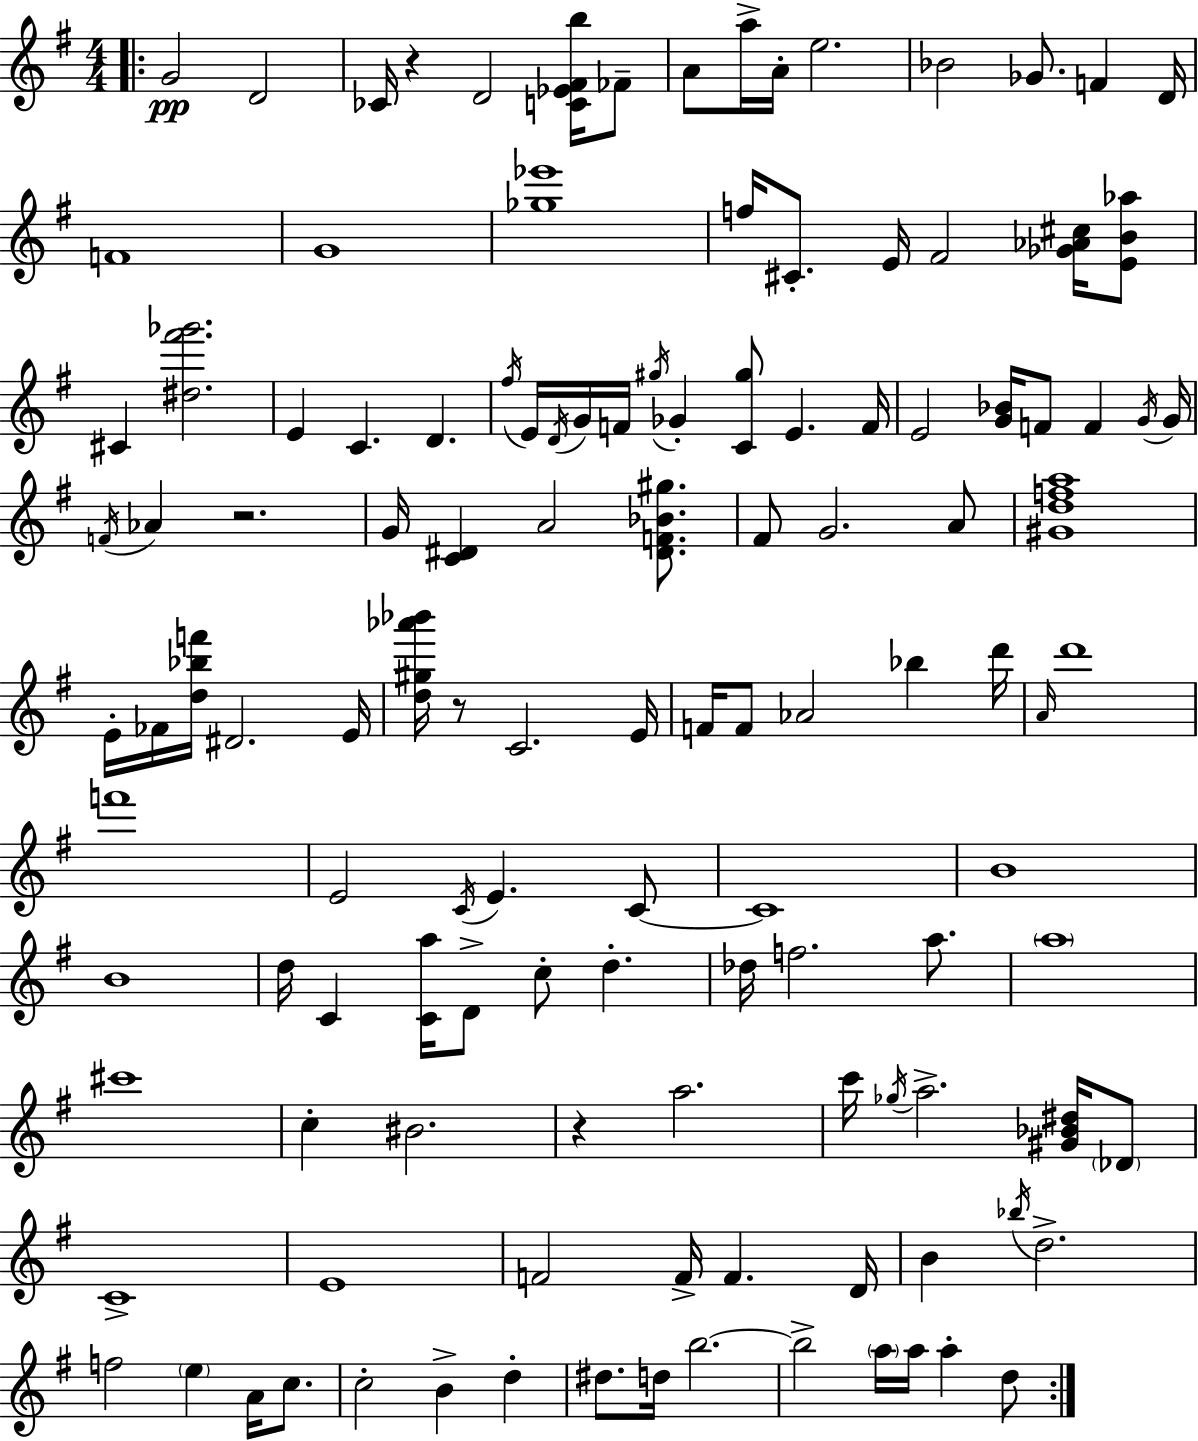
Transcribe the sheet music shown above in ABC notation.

X:1
T:
M:4/4
L:1/8
K:G
|: !pp!G4 D4 | _C/2 z2 D4 [=C_EFb]/2 !tenuto!_F | A !accent!a/2 .A/2 e6 | _B4 _G3/2 =F2 D/2 |
=F8 | G8 | [_g_e']8 | =f/2 .^C3/2 E/2 ^F4 [_G_A^c]/2 [EB_a] |
^C2 [^df'_g']6 | E2 C3 D3 | {/f/2} E/2 {/D/2} G/2 =F/2 {/^g/2} ._G2 [C^g] E3 =F/2 | E4 [G_B]/2 =F =F2 {/G/2} G/2 |
{/=F/2} _A2 z6 | G/2 [C^D]2 A4 [^D=F_B^g]3/2 | F G6 A | [^Gd=fa]8 |
.E/2 _F/2 [d_b=f']/2 ^D6 E/2 | [d^g_a'_b']/2 z C6 E/2 | =F/2 =F _A4 _b2 d'/2 | {A/2} d'8 |
=f'8 | E4 {/C/2} E3 C- | C8 | B8 |
B8 | d/2 C2 [Ca]/2 !accent!D .c .d3 | _d/2 =f6 a3/2 | a8 |
^c'8 | .c2 ^B6 | z2 a6 | c'/2 {/_g/2} !accent!a6 [^G_B^d]/2 _D |
!accent!C8 | E8 | =F4 !accent!=F/2 =F3 D/2 | B2 {/_b/2} !accent!d6 |
=f4 e2 A/2 c3/2 | .c4 !accent!B2 .d2 | ^d3/2 =d/2 b6- | !accent!b4 a/2 a/2 .a2 d :|